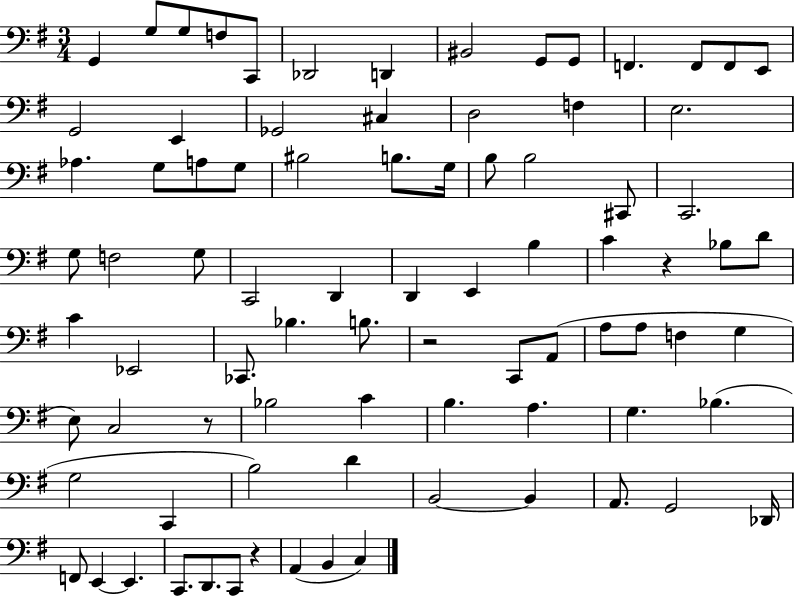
X:1
T:
M:3/4
L:1/8
K:G clef=bass
G,,2 G, G, =F, C,, | _D,,4 =D,,2 | ^B,,4 G,, G,, | =F,,3 =F,, =F,, E,, |
G,,4 E,,2 | _G,,4 ^C,2 | D,4 =F,2 | E,6 |
_A,3 G, =A, G, | ^B,4 =B,3/2 G,/2 | B, B,4 ^C,, | C,,6 |
G, =F,4 G, | C,,4 D,,2 | D,,2 E,,2 B,2 | C2 z2 _B, D |
C2 _E,,4 | _C,,3/2 _B,3 =B,3/2 | z4 C,, (A,, | A, A, =F,2 G,2 |
E,) C,4 z | _B,4 C2 | B,3 A,3 | G,3 (_B,3 |
G,4 C,,2 | B,4) D2 | B,,4- B,,2 | A,,3/2 G,,4 _D,,/2 |
=F,, E,,2- E,,3 | C,,3/2 D,,3/2 C,, z2 | (A,,2 B,,2 C,2) |]